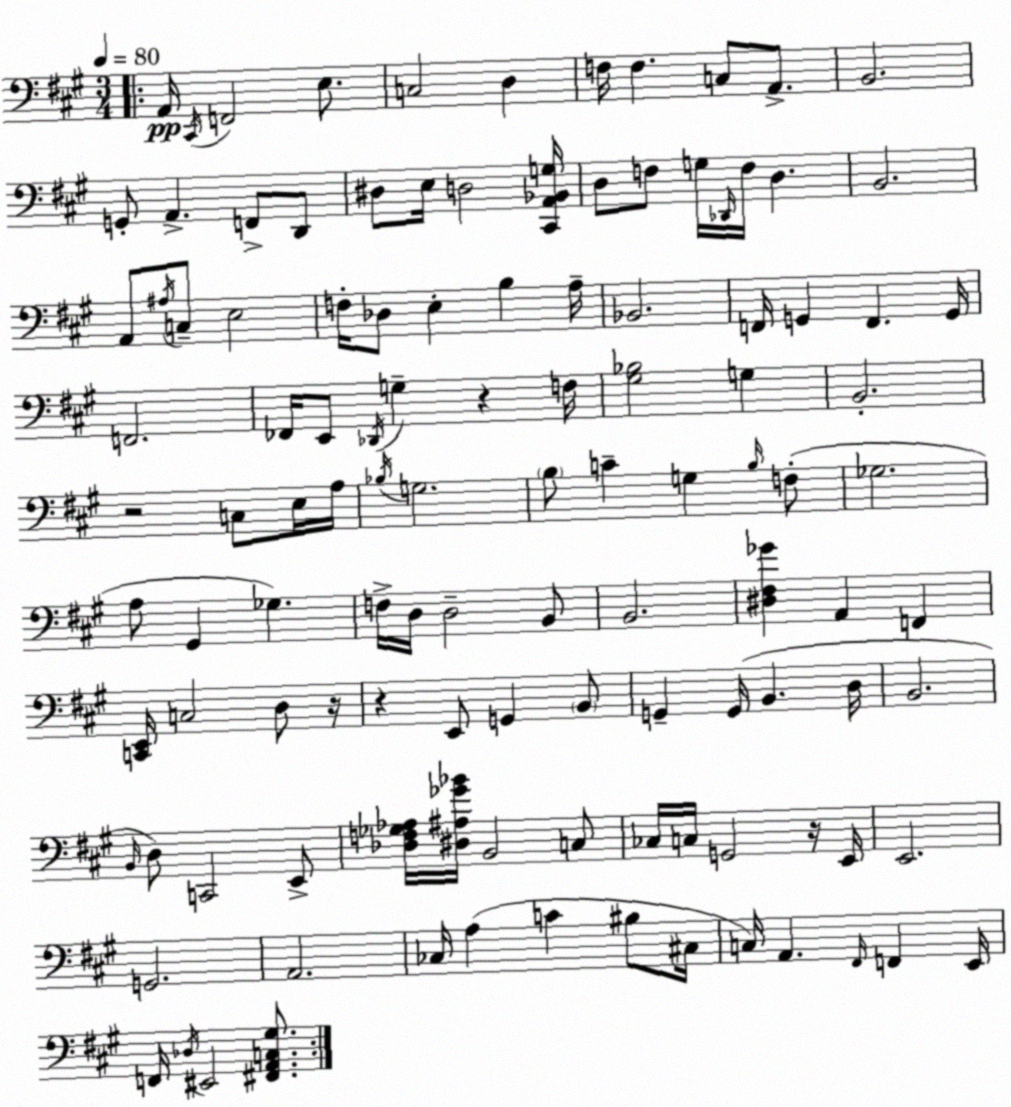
X:1
T:
M:3/4
L:1/8
Q:1/4=80
K:A clef=bass
|: !pp!A,,/2 {/C,,/2} =F,,4 E,3/2 | =C,4 D,2 | =F,/2 =F,3 =C, !accent!A,,3/2 | B,,6 |
.=G,, !accent!A,,3 !accent!=F,, D,, | ^D, E,/2 =D,4 [C,,A,,_B,,=G,]/2 | D, =F, =G,/2 {_D,,/2} =F,/2 =D,3 | B,,6 |
A,, {/^A,/2} !tenuto!=C, E,4 | .=F,/2 _D, .E,2 B,2 !tenuto!A,/2 | _B,,6 | =F,,/2 =G,,2 =F,,3 =G,,/2 |
=F,,6 | _F,,/2 E,, {/_D,,/2} !tenuto!=G,2 z2 =F,/2 | [G,_B,]4 =G,2 | .B,,6 |
z4 =C, E,/2 A,/2 | {/_B,/2} =G,6 | B, !tenuto!=C2 =G,2 {B,/2} (.=F, | _G,6 |
A, G,,2 _G,3) | !accent!=F,/2 D,/2 !tenuto!D,4 B,, | B,,6 | [^D,F,_G]2 A,,2 =F,,2 |
[=C,,E,,]/2 =C,4 D, z/2 | z2 E,, =G,,2 B,, | !tenuto!=G,,2 (=G,,/2 B,,3 D,/2 | B,,6 |
{B,,/2} D,) =C,,4 !accent!E,, | [_D,=F,_G,_A,]/2 [^D,^A,_G_B]/2 =B,,4 =C, | _C,/2 =C,/2 =G,,4 z/2 E,,/2 | E,,6 |
=G,,6 | A,,6 | _C,/2 (A,2 =C2 ^B, ^C,/2 | =C,/2) A,,3 {F,,/2} =F,,2 E,,/2 |
=F,,/2 {/_D,/2} ^E,,4 [^F,,A,,=C,G,]3/2 :|